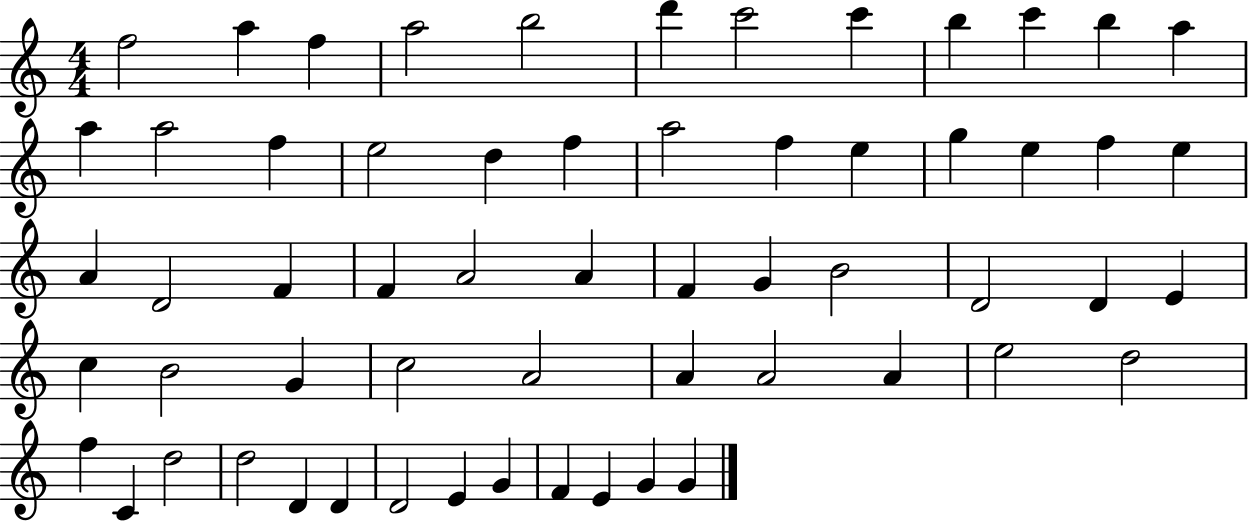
{
  \clef treble
  \numericTimeSignature
  \time 4/4
  \key c \major
  f''2 a''4 f''4 | a''2 b''2 | d'''4 c'''2 c'''4 | b''4 c'''4 b''4 a''4 | \break a''4 a''2 f''4 | e''2 d''4 f''4 | a''2 f''4 e''4 | g''4 e''4 f''4 e''4 | \break a'4 d'2 f'4 | f'4 a'2 a'4 | f'4 g'4 b'2 | d'2 d'4 e'4 | \break c''4 b'2 g'4 | c''2 a'2 | a'4 a'2 a'4 | e''2 d''2 | \break f''4 c'4 d''2 | d''2 d'4 d'4 | d'2 e'4 g'4 | f'4 e'4 g'4 g'4 | \break \bar "|."
}